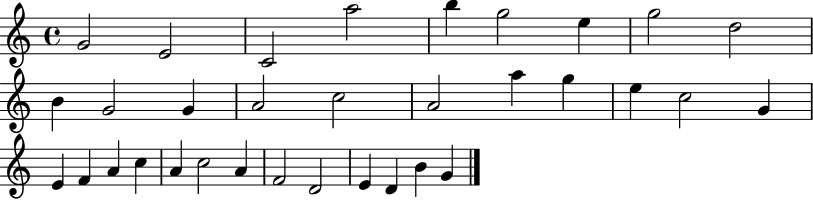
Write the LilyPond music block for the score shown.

{
  \clef treble
  \time 4/4
  \defaultTimeSignature
  \key c \major
  g'2 e'2 | c'2 a''2 | b''4 g''2 e''4 | g''2 d''2 | \break b'4 g'2 g'4 | a'2 c''2 | a'2 a''4 g''4 | e''4 c''2 g'4 | \break e'4 f'4 a'4 c''4 | a'4 c''2 a'4 | f'2 d'2 | e'4 d'4 b'4 g'4 | \break \bar "|."
}